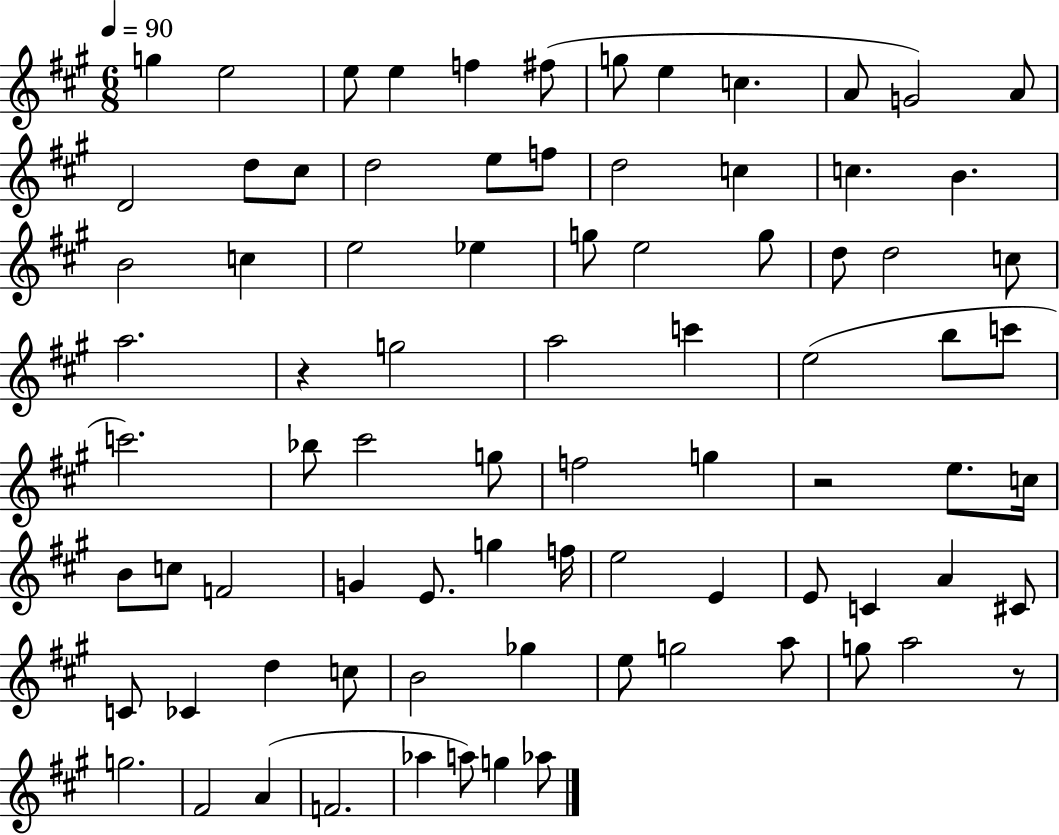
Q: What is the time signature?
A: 6/8